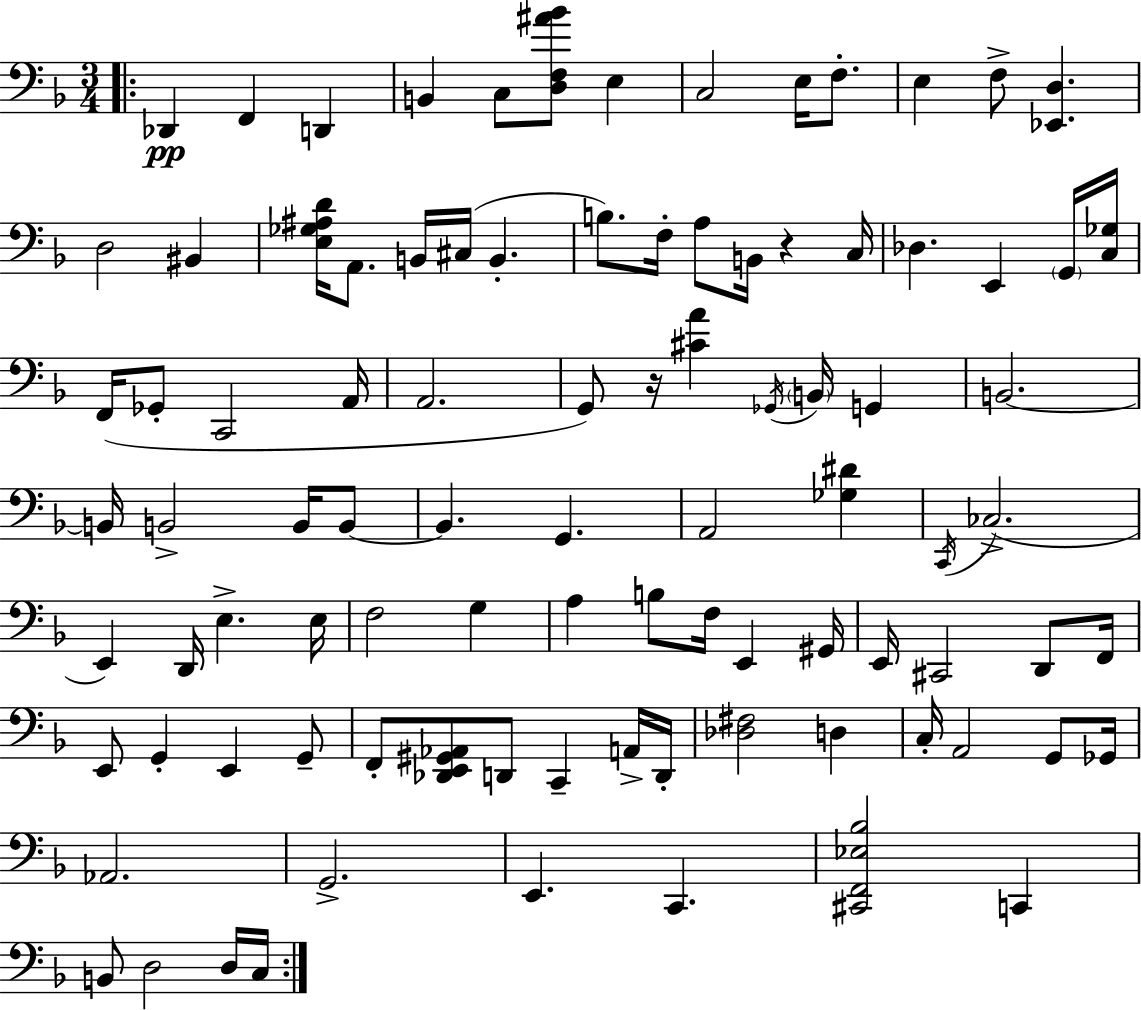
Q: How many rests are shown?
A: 2